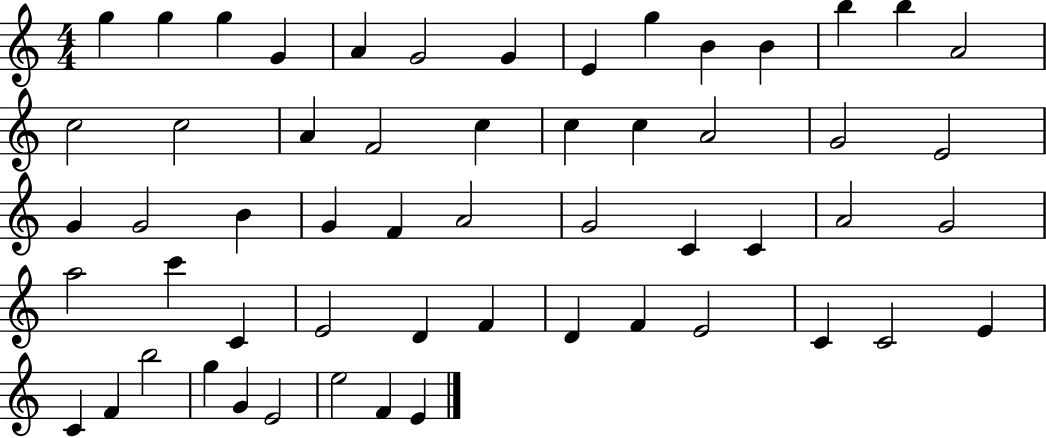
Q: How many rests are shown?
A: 0